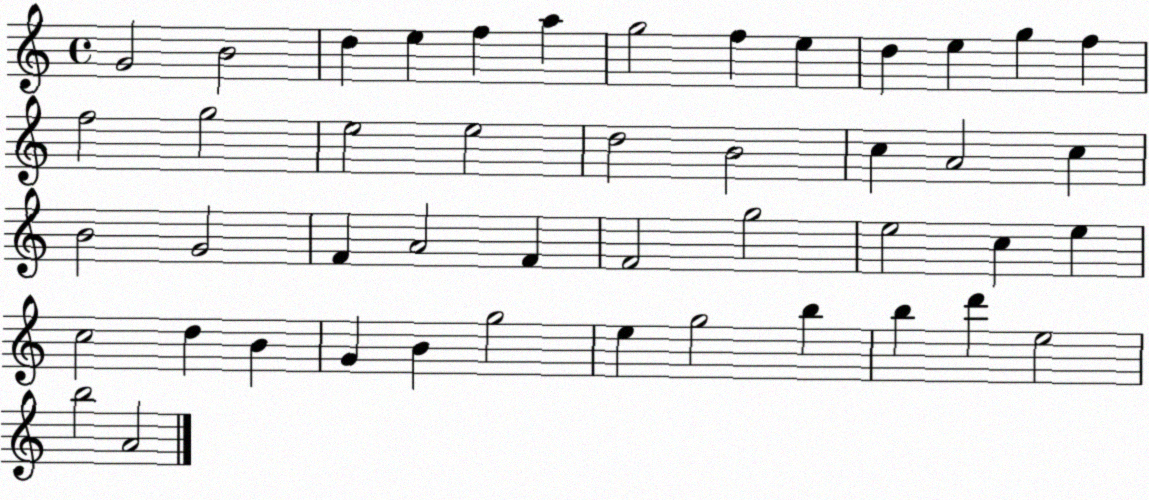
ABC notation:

X:1
T:
M:C
L:1/8
K:C
G4 B4 | d2 e2 f2 a2 | g4 f2 e2 | d2 e2 g2 f2 |
f4 g4 | e4 e4 | d4 B4 | c2 A4 c2 |
B4 G4 | F2 A4 F2 | F4 g4 | e4 c2 e2 |
c4 d2 B2 | G2 B2 g4 | e2 g4 b2 | b2 d'2 e4 |
b4 A4 |]